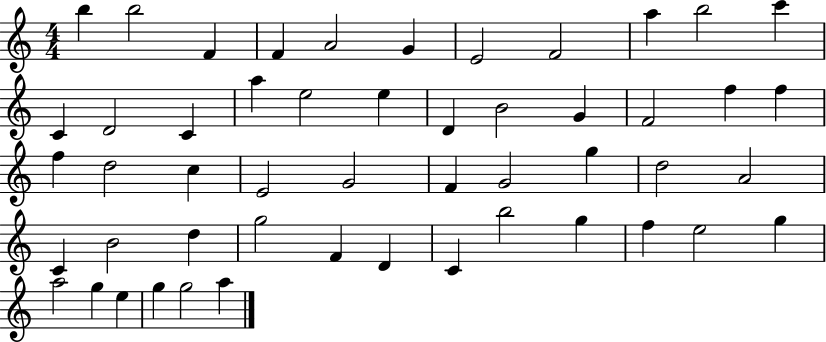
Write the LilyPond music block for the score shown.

{
  \clef treble
  \numericTimeSignature
  \time 4/4
  \key c \major
  b''4 b''2 f'4 | f'4 a'2 g'4 | e'2 f'2 | a''4 b''2 c'''4 | \break c'4 d'2 c'4 | a''4 e''2 e''4 | d'4 b'2 g'4 | f'2 f''4 f''4 | \break f''4 d''2 c''4 | e'2 g'2 | f'4 g'2 g''4 | d''2 a'2 | \break c'4 b'2 d''4 | g''2 f'4 d'4 | c'4 b''2 g''4 | f''4 e''2 g''4 | \break a''2 g''4 e''4 | g''4 g''2 a''4 | \bar "|."
}